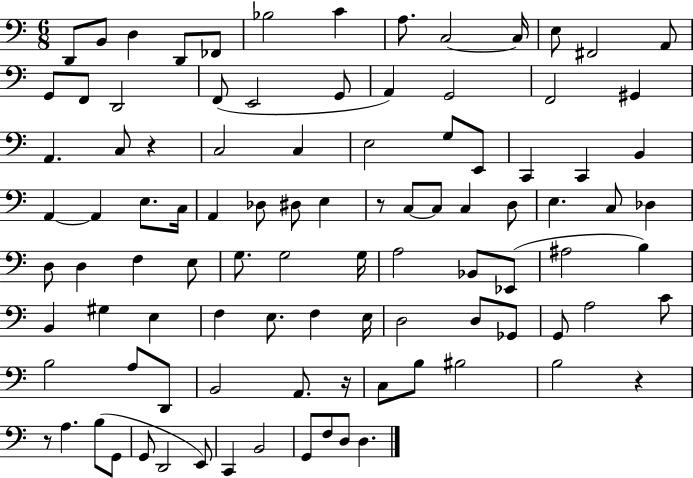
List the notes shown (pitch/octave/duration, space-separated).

D2/e B2/e D3/q D2/e Fb2/e Bb3/h C4/q A3/e. C3/h C3/s E3/e F#2/h A2/e G2/e F2/e D2/h F2/e E2/h G2/e A2/q G2/h F2/h G#2/q A2/q. C3/e R/q C3/h C3/q E3/h G3/e E2/e C2/q C2/q B2/q A2/q A2/q E3/e. C3/s A2/q Db3/e D#3/e E3/q R/e C3/e C3/e C3/q D3/e E3/q. C3/e Db3/q D3/e D3/q F3/q E3/e G3/e. G3/h G3/s A3/h Bb2/e Eb2/e A#3/h B3/q B2/q G#3/q E3/q F3/q E3/e. F3/q E3/s D3/h D3/e Gb2/e G2/e A3/h C4/e B3/h A3/e D2/e B2/h A2/e. R/s C3/e B3/e B#3/h B3/h R/q R/e A3/q. B3/e G2/e G2/e D2/h E2/e C2/q B2/h G2/e F3/e D3/e D3/q.